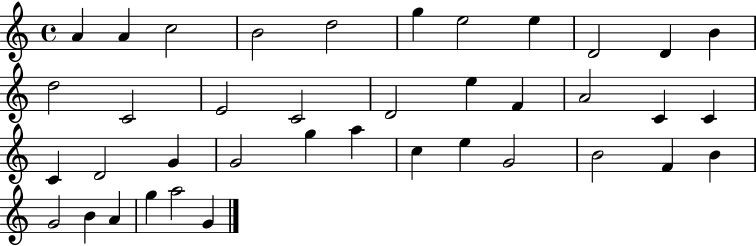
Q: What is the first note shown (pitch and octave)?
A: A4